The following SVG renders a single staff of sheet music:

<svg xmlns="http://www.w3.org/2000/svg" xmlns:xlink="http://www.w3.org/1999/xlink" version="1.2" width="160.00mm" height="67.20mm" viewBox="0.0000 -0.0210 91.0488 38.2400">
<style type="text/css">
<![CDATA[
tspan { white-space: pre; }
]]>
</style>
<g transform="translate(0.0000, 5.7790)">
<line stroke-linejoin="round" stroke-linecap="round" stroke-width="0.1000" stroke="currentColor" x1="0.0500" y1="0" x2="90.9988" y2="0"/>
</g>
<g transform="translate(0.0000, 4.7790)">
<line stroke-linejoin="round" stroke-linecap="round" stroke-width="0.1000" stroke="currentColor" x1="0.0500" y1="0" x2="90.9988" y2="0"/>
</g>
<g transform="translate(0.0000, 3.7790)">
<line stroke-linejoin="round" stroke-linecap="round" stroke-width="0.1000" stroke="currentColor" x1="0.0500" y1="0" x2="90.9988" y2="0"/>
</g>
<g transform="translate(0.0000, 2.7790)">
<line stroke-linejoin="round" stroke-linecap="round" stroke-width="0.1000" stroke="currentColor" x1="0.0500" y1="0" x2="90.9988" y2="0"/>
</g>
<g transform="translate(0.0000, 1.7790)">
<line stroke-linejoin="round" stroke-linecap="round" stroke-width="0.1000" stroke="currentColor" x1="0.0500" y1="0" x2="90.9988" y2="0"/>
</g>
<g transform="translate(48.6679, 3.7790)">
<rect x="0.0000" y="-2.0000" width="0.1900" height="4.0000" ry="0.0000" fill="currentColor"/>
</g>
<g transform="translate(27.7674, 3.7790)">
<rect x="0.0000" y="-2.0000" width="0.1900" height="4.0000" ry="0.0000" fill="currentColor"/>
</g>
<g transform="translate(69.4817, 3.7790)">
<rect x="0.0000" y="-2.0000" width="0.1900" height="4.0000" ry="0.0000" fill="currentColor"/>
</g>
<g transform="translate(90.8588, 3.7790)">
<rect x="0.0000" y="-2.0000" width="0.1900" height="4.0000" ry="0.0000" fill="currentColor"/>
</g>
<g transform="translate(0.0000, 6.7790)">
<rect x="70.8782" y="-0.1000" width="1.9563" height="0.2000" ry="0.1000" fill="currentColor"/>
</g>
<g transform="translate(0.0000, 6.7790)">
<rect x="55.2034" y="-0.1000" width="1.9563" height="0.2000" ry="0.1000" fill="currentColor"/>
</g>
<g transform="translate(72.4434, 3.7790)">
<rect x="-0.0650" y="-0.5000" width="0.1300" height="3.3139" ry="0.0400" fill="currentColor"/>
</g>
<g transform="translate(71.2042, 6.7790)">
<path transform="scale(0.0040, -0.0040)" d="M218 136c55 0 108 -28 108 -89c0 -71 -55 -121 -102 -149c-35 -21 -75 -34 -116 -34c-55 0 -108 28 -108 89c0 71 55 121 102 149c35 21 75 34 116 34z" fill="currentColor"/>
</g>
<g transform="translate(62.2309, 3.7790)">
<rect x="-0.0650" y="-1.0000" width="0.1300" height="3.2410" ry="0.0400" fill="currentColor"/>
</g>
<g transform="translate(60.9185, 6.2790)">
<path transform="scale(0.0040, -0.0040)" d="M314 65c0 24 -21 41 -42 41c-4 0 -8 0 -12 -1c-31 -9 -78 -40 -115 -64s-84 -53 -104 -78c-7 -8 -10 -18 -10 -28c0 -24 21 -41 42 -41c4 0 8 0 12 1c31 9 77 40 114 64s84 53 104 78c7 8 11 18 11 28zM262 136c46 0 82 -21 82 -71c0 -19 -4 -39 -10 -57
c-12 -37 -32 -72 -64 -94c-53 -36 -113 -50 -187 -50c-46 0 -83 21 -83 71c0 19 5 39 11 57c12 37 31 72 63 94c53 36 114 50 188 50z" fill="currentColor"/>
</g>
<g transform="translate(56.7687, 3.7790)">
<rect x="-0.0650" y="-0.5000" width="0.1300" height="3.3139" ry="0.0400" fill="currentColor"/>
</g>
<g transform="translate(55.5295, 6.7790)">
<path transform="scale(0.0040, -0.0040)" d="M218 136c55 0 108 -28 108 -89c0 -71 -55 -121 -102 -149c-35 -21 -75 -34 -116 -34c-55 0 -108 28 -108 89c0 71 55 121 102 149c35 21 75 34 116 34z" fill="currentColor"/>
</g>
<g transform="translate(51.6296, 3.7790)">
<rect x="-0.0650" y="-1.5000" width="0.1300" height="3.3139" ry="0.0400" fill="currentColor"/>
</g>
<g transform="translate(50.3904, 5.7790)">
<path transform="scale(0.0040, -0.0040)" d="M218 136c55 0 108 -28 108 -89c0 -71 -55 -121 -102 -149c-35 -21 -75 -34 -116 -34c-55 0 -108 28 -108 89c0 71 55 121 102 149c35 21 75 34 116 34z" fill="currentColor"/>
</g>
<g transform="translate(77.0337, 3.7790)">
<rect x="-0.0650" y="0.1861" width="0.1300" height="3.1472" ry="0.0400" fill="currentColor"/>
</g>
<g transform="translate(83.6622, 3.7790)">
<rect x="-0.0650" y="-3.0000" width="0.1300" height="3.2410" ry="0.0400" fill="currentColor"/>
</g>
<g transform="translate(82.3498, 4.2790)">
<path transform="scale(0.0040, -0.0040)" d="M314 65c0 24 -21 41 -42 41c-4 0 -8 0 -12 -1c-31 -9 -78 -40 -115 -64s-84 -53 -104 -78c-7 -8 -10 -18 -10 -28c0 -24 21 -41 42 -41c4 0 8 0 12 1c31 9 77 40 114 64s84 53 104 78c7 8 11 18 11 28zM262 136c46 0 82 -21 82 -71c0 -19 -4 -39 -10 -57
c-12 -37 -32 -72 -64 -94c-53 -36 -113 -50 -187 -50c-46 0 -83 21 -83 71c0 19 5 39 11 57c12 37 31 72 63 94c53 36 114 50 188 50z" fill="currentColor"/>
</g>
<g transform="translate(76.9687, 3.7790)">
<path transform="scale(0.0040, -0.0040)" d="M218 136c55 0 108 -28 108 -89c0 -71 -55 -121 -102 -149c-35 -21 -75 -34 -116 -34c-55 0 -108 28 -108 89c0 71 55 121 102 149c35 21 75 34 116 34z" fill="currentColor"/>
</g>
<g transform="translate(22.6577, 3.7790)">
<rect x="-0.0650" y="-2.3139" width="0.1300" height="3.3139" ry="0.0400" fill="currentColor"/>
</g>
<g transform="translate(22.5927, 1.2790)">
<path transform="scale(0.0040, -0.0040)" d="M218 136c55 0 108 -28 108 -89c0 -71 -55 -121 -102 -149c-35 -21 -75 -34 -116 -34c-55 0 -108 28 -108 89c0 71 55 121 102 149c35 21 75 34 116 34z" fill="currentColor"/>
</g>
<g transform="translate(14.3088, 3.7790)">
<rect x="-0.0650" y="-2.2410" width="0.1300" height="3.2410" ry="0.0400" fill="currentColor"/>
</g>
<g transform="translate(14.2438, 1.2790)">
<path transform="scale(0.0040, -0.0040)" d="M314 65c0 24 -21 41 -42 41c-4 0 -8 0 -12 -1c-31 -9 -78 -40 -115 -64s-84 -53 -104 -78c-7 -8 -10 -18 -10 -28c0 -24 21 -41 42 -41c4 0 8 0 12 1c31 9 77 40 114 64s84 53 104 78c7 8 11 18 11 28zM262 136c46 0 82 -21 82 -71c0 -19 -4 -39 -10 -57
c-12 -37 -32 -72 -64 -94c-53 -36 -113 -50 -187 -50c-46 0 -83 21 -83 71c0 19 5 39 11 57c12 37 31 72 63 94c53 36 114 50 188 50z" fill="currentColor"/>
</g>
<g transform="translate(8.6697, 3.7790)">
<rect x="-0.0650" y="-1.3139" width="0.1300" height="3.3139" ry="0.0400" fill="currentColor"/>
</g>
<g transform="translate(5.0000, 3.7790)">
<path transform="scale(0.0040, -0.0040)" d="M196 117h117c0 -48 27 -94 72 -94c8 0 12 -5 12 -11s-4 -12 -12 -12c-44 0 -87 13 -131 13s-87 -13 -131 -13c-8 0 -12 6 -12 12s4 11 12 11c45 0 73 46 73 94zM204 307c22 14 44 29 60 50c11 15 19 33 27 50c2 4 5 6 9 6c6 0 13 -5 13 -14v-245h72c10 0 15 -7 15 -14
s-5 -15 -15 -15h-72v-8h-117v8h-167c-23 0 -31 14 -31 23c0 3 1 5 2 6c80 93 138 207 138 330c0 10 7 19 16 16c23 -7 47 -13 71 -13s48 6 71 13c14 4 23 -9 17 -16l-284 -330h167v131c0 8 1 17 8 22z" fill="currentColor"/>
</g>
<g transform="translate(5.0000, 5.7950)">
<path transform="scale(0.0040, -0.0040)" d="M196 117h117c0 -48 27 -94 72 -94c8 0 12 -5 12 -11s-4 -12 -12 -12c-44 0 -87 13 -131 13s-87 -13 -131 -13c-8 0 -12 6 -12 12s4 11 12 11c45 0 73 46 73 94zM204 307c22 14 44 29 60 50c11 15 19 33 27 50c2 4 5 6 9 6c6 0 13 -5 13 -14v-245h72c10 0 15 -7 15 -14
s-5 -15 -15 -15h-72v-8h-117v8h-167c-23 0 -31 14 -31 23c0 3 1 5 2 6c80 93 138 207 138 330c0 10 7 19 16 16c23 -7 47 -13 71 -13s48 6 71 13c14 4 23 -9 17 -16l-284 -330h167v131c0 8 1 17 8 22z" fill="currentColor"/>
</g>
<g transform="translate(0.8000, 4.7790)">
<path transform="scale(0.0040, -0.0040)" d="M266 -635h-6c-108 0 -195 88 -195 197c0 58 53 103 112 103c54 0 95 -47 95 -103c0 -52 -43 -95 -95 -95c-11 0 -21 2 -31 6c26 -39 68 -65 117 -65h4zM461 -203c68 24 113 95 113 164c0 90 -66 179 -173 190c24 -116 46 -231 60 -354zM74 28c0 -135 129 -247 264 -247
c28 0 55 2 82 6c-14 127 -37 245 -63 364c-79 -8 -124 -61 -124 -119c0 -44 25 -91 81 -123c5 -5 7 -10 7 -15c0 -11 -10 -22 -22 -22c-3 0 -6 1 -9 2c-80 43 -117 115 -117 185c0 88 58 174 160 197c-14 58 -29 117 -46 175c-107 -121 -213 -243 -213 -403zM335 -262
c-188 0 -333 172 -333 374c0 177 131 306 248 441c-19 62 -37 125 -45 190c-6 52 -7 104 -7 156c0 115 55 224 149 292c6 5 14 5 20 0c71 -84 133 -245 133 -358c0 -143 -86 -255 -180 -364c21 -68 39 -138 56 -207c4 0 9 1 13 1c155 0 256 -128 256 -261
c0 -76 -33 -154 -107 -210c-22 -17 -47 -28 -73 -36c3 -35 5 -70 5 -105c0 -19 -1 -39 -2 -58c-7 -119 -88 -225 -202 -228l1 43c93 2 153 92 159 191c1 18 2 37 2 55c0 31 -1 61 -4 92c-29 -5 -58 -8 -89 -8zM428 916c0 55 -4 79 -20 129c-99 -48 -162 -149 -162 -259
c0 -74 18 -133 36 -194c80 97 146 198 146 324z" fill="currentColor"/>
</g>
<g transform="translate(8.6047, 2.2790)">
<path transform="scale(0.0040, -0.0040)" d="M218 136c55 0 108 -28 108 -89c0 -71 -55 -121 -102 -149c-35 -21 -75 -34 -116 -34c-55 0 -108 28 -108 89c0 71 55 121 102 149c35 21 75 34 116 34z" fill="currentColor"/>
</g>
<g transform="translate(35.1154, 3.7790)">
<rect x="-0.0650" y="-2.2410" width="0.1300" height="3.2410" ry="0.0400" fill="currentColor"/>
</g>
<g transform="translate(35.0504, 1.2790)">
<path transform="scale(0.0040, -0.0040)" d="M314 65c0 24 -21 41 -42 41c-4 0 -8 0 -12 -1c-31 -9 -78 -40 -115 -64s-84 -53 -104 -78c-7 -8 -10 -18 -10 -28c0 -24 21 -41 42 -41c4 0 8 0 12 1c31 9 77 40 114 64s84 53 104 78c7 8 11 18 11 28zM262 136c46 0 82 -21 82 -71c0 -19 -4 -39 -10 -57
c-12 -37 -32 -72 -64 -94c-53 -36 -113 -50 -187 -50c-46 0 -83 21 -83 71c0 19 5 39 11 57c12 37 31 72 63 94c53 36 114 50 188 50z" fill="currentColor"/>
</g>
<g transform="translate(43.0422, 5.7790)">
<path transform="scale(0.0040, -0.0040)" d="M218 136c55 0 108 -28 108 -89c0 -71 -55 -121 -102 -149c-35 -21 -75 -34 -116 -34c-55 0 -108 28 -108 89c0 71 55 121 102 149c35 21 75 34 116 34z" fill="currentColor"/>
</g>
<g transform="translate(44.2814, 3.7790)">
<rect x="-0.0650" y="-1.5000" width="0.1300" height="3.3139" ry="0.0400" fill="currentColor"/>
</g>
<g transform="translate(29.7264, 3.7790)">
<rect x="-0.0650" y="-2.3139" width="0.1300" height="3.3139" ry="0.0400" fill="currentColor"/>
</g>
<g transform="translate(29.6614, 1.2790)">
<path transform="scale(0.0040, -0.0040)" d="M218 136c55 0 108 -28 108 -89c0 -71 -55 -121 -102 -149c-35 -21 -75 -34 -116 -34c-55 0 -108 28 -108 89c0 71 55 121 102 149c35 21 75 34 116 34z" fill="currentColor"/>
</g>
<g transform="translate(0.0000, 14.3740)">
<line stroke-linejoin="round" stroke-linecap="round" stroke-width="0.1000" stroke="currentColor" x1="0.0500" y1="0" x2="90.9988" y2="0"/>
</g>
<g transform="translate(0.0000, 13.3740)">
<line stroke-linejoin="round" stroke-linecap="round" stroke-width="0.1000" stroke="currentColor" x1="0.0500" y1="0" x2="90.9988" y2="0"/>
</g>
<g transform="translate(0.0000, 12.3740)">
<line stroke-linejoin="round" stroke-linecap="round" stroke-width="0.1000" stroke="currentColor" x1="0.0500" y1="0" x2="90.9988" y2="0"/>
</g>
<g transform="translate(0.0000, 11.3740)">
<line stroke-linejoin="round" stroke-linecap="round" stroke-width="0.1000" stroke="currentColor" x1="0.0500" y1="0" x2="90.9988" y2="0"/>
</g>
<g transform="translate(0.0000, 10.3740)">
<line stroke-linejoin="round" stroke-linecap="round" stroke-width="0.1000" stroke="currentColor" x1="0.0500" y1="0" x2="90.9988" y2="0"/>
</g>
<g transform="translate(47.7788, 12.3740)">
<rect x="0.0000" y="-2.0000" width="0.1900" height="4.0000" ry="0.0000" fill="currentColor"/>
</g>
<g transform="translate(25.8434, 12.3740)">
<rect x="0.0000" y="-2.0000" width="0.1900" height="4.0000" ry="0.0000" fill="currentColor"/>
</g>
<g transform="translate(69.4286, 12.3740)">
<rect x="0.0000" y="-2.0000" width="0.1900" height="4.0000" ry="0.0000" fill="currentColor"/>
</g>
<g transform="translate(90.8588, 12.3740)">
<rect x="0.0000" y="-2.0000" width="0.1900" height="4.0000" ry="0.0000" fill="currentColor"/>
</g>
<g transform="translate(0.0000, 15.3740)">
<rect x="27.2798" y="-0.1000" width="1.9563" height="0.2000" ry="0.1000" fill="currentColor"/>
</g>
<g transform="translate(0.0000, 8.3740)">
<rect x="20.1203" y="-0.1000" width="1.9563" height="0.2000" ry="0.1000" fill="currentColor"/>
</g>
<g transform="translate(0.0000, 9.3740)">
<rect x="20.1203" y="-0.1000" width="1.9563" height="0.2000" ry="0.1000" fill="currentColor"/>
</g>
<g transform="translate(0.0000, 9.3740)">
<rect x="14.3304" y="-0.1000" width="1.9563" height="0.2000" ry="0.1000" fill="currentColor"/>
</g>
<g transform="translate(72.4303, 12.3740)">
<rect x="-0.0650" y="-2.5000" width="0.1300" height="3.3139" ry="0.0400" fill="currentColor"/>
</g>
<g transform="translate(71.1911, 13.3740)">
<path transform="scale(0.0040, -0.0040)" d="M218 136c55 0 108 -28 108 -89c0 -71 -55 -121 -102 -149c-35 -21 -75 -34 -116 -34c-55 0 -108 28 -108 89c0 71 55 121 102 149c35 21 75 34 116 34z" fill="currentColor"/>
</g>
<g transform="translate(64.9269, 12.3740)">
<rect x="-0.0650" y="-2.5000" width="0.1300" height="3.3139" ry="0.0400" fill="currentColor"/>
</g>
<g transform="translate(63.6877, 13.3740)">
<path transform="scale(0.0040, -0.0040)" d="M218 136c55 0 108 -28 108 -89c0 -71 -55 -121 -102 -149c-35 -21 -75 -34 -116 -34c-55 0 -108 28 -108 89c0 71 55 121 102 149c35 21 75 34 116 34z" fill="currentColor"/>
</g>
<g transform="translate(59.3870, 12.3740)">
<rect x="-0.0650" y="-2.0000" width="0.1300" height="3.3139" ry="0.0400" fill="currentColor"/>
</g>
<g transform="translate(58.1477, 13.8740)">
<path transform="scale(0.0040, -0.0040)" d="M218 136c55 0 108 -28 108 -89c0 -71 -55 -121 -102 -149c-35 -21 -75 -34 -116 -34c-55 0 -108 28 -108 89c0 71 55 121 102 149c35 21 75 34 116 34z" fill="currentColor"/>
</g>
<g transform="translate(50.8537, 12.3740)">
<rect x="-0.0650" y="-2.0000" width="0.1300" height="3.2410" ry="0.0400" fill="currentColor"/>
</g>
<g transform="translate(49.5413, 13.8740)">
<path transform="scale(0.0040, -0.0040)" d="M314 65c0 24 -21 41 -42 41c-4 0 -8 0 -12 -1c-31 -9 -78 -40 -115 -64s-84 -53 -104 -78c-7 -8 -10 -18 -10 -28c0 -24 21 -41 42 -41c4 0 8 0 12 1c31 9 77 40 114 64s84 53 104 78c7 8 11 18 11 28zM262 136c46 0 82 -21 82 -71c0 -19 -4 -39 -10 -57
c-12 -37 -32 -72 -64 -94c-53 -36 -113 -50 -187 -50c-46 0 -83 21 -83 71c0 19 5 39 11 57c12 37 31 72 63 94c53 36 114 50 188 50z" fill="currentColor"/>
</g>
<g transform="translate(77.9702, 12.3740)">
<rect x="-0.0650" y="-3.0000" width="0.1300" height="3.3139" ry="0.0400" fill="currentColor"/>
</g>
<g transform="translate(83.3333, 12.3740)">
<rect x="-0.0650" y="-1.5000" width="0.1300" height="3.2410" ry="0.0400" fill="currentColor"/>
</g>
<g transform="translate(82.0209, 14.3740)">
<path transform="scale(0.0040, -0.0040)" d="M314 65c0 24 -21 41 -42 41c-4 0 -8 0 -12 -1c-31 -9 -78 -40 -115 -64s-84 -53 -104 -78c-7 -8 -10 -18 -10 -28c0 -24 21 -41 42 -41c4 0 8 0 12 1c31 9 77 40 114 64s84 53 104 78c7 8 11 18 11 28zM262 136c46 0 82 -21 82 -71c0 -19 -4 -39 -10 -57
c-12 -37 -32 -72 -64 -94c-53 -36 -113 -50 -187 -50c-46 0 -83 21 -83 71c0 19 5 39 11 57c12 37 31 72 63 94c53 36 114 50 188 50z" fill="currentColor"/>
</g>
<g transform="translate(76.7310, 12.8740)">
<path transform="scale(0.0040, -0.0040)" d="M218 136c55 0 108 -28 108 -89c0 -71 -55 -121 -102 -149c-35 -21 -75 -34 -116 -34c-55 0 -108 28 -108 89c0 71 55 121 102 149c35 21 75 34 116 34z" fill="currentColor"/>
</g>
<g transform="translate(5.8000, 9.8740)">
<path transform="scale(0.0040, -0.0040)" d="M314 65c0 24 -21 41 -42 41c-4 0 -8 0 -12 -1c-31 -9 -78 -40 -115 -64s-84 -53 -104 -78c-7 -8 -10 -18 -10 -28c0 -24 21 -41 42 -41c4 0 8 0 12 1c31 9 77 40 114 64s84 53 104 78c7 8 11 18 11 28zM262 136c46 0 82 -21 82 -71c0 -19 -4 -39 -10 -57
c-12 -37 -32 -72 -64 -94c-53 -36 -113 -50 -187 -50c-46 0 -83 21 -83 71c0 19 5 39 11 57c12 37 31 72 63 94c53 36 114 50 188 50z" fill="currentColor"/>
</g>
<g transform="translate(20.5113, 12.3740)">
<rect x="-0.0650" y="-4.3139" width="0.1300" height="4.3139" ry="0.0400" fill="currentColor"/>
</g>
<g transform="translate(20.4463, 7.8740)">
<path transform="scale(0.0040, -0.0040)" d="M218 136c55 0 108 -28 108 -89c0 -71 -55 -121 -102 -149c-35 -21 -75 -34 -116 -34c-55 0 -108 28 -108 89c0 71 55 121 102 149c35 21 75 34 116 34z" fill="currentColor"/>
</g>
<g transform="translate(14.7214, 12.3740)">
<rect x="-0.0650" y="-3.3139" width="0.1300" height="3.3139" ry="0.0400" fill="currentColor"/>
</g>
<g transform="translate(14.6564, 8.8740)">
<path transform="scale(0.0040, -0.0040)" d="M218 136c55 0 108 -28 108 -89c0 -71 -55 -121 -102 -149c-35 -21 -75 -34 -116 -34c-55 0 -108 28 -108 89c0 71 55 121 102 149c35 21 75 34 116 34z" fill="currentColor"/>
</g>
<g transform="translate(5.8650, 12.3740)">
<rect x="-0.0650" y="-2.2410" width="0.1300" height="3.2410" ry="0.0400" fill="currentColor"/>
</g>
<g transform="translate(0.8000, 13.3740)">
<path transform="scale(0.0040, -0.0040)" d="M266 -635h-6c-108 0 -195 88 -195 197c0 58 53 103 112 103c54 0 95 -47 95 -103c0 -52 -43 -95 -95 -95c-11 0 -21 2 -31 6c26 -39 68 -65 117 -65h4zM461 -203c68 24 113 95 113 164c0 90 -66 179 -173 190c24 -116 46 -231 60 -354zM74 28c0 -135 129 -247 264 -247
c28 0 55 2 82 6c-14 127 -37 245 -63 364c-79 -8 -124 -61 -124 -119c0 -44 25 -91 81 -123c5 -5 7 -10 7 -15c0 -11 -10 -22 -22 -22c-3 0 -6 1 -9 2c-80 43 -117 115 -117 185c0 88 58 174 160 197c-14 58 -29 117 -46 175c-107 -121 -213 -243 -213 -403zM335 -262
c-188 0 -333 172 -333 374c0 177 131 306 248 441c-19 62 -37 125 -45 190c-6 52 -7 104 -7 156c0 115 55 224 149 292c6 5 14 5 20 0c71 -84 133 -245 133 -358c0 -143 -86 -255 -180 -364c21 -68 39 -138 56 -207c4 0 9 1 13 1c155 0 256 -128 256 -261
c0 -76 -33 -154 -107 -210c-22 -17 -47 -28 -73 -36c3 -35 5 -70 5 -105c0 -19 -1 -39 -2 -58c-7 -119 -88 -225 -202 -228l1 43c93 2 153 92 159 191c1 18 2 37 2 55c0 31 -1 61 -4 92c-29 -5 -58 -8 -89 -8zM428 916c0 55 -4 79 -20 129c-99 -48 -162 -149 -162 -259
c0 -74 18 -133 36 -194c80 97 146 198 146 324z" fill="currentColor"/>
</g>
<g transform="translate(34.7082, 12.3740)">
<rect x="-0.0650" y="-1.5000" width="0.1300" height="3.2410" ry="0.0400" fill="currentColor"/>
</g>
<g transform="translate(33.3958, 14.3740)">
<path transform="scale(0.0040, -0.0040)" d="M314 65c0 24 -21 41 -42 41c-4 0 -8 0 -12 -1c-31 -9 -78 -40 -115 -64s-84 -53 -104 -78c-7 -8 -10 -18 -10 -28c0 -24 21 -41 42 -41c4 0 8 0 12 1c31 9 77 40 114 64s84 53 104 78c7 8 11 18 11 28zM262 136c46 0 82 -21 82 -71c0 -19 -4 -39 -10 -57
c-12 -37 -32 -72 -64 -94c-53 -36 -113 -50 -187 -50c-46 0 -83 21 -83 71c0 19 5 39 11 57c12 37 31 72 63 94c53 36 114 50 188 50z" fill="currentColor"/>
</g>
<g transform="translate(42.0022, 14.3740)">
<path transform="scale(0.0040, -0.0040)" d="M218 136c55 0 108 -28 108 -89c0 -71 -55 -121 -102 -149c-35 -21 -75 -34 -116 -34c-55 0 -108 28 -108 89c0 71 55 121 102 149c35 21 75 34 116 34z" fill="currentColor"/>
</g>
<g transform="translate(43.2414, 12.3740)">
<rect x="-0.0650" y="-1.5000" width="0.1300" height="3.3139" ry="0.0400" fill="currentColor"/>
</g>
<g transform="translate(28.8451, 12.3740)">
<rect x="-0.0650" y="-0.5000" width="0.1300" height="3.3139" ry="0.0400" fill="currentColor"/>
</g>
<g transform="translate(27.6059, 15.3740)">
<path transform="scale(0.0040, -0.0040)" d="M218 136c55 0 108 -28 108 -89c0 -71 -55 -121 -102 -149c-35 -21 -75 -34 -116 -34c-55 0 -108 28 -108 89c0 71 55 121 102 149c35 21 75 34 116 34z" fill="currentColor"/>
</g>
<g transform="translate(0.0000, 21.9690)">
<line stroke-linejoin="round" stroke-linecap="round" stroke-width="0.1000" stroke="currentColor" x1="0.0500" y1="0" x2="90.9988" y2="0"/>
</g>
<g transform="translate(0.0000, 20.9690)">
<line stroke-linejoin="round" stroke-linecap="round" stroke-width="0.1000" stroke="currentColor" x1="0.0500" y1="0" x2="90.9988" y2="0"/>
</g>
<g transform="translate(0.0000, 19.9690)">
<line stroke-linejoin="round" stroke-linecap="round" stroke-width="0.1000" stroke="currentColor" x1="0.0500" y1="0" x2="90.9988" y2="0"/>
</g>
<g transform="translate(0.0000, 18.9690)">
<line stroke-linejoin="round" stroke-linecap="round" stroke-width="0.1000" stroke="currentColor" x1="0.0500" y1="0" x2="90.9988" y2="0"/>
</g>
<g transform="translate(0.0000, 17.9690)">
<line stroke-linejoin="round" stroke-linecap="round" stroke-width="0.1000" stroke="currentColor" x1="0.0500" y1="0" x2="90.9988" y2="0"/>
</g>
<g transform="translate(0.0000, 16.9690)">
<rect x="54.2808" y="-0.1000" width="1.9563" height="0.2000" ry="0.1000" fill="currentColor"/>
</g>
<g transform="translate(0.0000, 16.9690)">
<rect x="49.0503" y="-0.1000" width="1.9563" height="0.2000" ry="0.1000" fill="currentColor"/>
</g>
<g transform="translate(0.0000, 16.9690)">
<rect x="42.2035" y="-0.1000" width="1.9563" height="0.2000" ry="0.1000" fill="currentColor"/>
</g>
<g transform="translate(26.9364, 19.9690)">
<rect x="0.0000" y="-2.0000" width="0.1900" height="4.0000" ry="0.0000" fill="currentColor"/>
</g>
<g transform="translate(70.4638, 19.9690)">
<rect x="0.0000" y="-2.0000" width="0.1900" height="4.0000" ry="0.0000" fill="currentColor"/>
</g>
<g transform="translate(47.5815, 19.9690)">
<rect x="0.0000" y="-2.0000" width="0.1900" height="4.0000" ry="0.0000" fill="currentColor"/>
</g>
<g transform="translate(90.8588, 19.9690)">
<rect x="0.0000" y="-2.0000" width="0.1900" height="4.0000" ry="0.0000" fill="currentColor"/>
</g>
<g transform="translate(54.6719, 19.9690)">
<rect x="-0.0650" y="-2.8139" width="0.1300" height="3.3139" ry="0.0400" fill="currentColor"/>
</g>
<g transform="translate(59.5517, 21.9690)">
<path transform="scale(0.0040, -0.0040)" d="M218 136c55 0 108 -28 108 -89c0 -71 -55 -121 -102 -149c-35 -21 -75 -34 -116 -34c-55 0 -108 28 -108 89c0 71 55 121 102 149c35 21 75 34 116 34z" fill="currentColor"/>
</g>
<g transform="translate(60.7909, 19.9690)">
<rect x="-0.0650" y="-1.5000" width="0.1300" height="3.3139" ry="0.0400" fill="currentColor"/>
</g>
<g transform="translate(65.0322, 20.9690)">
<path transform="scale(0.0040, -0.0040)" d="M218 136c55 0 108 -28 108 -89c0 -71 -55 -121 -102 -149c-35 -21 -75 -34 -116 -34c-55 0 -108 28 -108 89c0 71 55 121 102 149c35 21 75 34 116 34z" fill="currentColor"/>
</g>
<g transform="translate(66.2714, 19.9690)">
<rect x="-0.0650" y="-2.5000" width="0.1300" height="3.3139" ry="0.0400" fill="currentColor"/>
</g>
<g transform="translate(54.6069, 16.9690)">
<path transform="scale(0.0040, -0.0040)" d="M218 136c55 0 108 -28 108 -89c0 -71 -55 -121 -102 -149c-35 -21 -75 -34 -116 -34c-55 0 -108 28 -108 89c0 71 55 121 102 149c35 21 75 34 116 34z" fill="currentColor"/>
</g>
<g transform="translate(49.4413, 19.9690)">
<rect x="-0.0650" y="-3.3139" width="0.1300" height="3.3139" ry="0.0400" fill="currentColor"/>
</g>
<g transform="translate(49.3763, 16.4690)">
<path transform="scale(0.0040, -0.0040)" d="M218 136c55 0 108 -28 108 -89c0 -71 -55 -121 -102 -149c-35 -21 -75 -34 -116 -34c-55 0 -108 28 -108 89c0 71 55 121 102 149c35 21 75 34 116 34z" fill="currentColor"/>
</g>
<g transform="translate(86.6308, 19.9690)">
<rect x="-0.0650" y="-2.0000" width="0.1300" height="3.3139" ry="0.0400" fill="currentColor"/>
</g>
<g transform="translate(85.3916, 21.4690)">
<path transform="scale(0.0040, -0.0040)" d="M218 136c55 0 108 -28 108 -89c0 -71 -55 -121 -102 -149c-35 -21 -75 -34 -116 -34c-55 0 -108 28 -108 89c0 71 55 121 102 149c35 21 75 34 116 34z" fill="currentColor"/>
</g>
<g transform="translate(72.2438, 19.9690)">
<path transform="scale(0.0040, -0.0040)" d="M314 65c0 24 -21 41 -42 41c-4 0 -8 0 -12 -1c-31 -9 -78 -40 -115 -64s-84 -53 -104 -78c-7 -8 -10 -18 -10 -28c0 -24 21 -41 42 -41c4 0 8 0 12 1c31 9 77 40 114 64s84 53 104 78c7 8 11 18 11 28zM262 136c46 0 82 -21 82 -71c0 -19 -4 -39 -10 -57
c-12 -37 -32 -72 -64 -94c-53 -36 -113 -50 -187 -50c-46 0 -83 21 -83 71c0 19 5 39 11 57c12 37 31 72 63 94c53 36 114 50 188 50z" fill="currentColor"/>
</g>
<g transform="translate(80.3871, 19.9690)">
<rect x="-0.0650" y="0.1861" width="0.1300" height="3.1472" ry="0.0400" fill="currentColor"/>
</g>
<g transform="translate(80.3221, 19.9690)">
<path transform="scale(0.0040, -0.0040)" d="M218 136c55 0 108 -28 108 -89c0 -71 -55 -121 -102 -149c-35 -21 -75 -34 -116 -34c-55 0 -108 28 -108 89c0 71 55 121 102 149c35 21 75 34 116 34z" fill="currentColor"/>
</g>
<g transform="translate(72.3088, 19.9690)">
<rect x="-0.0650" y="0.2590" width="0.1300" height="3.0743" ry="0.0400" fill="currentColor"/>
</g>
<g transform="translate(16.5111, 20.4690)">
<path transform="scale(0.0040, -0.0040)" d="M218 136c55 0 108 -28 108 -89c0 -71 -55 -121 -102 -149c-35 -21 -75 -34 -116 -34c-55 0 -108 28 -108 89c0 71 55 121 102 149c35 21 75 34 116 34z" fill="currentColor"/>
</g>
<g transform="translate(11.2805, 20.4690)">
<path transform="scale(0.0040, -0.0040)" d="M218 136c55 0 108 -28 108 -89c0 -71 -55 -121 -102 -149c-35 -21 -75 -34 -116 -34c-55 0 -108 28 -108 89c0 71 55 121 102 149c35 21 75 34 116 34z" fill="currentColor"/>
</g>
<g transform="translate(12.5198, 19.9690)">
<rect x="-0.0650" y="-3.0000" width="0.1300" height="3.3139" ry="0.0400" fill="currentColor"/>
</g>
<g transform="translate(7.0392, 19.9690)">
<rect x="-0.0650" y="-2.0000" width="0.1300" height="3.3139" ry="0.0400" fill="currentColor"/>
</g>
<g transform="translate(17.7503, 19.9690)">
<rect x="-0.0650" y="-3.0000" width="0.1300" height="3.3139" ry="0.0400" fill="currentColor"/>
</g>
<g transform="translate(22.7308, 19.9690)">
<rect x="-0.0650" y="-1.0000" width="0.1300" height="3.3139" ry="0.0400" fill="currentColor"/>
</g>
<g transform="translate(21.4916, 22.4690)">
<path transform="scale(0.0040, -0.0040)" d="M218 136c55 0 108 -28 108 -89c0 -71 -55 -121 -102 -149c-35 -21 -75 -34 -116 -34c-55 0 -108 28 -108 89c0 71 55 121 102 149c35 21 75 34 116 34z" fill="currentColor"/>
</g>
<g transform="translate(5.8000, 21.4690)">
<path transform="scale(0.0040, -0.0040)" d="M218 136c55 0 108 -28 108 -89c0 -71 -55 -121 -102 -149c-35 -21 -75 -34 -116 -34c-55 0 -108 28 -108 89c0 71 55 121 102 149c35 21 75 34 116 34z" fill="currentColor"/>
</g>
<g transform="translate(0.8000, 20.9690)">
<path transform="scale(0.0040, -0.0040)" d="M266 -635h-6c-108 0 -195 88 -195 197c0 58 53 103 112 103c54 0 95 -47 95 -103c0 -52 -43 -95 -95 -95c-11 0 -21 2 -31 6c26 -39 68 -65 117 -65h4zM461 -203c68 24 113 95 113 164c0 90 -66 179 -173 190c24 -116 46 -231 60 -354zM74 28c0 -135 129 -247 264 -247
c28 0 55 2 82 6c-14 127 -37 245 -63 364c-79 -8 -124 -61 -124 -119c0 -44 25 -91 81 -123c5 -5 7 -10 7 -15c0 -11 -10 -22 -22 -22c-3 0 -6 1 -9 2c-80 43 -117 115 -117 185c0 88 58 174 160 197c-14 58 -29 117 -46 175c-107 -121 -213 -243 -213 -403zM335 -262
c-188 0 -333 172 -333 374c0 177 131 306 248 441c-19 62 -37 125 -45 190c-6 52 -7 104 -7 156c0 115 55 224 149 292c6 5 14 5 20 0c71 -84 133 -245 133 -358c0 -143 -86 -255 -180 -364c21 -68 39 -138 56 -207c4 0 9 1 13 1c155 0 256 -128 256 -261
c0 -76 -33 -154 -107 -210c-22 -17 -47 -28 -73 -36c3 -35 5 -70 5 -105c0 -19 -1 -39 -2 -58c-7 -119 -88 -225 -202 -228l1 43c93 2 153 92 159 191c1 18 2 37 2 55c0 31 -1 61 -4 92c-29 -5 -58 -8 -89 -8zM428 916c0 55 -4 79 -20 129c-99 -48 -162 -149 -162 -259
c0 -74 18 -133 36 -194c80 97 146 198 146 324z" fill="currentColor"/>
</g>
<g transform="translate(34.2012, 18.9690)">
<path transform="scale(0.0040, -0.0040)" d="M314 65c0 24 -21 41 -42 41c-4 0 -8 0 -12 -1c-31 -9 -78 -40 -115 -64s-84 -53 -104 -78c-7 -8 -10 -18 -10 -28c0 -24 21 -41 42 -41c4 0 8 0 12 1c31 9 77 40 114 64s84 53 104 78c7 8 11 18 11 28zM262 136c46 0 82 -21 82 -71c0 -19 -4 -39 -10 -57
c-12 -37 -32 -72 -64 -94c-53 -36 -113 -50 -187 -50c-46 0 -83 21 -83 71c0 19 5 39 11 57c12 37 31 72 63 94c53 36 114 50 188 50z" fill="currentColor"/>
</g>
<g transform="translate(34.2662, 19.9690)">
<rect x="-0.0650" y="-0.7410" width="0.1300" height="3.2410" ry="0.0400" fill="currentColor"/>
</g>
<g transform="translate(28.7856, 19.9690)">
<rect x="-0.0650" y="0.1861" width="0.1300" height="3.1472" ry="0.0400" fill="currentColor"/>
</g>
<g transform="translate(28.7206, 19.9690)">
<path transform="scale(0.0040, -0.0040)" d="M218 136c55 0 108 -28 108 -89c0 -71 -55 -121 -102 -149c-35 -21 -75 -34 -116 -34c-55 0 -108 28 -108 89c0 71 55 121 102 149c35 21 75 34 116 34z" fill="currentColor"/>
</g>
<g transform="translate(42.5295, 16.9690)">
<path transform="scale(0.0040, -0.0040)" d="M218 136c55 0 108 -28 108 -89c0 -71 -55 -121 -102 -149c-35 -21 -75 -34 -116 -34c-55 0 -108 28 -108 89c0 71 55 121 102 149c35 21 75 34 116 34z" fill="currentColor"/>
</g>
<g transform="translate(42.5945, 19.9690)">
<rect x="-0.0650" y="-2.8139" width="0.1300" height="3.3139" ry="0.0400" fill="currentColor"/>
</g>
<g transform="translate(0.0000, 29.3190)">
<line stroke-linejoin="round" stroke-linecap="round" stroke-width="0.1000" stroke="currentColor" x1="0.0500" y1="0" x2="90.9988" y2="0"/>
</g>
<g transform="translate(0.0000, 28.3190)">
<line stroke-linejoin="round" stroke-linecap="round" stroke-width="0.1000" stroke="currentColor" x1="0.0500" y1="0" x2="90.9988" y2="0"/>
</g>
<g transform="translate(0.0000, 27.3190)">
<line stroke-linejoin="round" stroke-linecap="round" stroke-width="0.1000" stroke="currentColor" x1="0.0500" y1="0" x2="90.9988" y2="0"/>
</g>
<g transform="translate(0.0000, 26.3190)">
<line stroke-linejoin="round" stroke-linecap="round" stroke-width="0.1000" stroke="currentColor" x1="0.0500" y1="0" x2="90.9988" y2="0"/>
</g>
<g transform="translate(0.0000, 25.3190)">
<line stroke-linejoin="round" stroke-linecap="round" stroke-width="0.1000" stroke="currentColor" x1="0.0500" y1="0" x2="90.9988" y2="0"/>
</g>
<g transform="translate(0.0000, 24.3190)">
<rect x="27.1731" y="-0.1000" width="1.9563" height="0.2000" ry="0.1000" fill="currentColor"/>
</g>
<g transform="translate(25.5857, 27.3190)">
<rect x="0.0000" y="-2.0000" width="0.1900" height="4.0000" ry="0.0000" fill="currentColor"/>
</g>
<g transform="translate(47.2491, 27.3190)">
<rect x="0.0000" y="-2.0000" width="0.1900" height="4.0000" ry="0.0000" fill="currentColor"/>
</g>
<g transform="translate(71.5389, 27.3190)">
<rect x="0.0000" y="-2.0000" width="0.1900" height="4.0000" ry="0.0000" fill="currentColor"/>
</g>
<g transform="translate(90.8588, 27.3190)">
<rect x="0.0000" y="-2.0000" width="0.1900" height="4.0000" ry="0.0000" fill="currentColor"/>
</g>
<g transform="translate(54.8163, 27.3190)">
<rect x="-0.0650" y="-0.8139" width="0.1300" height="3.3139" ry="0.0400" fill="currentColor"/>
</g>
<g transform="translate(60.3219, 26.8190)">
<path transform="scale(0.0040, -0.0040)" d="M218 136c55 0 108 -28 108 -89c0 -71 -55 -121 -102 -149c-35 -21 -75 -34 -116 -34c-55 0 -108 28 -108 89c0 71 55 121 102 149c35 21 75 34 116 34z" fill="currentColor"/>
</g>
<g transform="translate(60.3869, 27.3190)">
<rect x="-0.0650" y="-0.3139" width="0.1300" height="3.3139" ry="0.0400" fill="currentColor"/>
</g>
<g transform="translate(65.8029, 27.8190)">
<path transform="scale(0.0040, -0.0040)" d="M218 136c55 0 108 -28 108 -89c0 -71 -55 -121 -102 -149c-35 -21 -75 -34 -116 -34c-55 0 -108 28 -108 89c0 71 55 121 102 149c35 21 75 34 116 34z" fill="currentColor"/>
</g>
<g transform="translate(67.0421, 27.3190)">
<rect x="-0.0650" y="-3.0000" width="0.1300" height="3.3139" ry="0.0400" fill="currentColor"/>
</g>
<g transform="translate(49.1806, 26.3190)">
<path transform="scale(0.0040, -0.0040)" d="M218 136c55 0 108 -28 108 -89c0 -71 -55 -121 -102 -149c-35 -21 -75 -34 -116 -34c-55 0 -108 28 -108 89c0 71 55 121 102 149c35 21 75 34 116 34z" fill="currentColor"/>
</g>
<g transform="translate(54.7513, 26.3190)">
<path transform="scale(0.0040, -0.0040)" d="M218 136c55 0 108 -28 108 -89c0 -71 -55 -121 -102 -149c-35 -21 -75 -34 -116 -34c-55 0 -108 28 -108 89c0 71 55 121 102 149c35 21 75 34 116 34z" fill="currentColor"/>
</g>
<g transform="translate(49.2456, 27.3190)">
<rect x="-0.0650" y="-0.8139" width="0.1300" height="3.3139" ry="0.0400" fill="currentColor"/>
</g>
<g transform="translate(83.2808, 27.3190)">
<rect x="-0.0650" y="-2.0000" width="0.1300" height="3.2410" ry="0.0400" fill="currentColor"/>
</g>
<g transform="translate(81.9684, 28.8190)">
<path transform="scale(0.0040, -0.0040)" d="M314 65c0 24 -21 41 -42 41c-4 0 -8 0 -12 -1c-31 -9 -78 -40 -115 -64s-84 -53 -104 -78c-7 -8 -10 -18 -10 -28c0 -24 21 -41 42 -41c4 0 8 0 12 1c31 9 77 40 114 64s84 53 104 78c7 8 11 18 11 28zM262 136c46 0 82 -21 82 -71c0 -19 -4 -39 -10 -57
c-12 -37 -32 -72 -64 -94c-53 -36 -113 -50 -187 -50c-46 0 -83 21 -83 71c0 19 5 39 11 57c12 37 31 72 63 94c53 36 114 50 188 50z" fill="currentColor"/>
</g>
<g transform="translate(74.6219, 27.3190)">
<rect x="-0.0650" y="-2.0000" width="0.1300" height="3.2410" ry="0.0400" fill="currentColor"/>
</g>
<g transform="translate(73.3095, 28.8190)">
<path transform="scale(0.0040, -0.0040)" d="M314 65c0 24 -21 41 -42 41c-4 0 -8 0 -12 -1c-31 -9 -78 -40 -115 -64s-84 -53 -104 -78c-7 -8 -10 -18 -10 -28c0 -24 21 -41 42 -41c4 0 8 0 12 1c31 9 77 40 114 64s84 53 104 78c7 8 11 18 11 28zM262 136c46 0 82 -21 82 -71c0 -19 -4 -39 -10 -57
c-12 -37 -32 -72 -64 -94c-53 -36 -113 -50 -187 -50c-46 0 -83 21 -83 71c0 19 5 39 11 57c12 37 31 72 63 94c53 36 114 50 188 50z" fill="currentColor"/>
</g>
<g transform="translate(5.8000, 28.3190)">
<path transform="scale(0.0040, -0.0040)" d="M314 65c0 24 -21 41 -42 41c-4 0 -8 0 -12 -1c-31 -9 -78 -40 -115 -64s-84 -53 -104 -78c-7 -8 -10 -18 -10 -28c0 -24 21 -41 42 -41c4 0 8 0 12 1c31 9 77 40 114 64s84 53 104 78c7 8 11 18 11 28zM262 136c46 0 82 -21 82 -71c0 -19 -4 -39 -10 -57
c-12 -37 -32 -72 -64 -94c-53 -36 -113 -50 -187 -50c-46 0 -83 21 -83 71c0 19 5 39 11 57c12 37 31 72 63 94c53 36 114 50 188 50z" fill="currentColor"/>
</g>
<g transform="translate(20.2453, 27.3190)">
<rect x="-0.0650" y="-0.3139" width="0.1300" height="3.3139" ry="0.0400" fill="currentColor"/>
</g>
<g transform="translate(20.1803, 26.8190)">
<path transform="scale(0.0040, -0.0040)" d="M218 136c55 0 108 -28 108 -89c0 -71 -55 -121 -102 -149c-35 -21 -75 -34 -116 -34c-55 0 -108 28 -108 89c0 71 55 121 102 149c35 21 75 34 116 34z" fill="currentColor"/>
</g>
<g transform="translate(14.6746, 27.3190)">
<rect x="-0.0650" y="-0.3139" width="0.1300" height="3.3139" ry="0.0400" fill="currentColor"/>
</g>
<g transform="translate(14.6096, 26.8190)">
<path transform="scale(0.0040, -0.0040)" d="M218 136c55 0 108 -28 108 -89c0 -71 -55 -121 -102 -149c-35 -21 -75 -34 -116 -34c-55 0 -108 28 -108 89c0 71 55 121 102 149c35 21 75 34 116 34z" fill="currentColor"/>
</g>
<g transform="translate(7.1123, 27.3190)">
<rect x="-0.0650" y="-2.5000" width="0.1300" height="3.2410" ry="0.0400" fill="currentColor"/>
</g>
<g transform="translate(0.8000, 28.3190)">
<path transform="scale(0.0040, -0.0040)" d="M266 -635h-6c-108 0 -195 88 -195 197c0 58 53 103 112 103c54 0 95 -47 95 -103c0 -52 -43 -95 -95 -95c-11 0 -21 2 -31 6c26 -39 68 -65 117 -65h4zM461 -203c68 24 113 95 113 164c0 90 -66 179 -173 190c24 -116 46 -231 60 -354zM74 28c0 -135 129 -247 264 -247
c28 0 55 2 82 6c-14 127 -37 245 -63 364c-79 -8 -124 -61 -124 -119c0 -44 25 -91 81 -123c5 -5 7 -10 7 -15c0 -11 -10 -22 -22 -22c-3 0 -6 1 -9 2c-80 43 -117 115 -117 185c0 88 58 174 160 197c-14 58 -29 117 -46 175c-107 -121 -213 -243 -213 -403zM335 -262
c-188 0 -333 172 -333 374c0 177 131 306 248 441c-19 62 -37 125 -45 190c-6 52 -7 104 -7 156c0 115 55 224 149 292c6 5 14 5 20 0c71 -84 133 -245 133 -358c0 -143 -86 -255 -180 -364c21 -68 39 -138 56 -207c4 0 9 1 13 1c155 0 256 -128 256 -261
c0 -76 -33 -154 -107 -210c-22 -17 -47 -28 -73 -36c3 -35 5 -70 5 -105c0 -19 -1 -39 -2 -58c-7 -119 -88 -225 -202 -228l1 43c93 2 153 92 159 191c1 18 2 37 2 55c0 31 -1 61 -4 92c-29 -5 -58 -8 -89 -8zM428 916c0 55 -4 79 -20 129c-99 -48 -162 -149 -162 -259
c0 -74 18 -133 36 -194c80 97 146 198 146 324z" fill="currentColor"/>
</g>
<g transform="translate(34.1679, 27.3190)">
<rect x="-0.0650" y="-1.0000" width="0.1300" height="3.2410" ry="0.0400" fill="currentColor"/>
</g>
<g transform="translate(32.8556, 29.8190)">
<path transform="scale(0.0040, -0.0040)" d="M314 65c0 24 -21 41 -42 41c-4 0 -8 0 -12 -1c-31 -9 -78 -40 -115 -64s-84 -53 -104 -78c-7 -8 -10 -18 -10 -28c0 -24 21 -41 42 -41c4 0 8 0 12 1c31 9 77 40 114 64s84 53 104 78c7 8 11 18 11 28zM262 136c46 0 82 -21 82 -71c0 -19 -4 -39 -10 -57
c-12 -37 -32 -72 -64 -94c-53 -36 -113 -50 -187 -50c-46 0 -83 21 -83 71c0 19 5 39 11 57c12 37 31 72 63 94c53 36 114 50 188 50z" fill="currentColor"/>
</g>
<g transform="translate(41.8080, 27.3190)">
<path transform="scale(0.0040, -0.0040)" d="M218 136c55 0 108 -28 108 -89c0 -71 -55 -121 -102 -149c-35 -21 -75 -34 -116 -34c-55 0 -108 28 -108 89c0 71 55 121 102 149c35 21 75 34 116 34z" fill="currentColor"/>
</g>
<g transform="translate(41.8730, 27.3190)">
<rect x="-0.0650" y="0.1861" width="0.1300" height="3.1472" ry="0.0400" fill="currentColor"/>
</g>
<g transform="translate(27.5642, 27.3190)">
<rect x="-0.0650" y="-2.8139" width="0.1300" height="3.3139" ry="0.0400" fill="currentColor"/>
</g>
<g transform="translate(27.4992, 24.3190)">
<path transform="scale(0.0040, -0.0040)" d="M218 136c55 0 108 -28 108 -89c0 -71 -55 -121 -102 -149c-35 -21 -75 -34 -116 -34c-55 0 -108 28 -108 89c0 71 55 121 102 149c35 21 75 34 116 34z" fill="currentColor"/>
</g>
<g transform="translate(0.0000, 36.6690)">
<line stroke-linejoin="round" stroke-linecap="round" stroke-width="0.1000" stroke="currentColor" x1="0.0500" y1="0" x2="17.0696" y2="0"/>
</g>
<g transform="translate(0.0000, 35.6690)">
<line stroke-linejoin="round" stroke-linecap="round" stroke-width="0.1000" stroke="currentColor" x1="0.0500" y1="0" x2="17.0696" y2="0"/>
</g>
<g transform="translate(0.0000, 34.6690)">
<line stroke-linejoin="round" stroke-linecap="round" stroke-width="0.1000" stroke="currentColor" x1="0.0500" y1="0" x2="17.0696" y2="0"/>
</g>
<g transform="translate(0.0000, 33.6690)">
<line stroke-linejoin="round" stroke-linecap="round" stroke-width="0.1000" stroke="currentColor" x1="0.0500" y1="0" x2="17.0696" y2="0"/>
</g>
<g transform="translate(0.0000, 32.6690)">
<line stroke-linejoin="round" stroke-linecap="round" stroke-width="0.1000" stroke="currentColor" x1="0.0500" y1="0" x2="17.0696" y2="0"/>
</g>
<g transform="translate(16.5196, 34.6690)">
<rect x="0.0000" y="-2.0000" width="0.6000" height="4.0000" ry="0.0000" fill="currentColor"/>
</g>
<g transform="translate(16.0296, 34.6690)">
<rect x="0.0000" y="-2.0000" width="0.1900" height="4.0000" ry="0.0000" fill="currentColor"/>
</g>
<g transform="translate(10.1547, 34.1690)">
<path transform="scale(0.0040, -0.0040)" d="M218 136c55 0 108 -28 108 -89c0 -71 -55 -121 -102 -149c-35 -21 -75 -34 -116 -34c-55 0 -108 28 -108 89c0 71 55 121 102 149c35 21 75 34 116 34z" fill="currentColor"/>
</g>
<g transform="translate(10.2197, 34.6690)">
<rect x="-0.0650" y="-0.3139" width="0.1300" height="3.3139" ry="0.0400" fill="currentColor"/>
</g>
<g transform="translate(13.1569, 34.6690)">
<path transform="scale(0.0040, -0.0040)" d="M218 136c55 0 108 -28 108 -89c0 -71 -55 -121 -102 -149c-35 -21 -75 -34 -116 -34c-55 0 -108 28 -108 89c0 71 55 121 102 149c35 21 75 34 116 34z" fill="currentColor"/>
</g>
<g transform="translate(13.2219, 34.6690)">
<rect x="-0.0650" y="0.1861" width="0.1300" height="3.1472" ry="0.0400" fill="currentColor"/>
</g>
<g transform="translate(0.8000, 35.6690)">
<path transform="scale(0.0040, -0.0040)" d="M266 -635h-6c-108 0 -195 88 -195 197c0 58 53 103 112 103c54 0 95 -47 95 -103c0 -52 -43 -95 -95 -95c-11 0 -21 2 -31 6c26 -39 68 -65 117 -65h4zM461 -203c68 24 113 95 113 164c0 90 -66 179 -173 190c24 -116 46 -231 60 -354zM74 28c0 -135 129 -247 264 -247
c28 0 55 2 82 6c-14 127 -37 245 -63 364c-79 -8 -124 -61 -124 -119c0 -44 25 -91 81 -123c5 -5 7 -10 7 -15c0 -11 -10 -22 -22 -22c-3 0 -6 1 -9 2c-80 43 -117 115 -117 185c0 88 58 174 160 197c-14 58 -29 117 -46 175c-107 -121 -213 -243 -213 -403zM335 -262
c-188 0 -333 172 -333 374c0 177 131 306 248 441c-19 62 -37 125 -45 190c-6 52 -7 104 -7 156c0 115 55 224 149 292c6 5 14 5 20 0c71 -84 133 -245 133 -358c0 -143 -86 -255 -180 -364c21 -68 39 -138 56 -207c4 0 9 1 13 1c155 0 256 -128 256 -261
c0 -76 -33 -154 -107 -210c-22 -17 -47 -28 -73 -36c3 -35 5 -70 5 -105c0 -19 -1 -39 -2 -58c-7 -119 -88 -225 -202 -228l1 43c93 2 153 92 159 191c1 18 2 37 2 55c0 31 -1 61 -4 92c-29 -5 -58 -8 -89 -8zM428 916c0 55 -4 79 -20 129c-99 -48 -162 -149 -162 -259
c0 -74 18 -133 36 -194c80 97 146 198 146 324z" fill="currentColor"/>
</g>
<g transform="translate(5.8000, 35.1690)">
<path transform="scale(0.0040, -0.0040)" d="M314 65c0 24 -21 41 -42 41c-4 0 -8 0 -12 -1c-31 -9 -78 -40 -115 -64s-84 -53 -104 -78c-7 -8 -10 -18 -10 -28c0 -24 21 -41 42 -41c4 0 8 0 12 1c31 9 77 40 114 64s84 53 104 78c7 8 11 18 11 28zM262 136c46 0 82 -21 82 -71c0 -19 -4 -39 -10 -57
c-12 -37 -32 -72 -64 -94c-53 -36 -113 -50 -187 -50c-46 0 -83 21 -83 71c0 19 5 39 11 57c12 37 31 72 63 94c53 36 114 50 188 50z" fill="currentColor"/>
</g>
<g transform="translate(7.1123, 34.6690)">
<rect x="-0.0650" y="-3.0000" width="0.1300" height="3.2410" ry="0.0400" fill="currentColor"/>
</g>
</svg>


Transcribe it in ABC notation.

X:1
T:
M:4/4
L:1/8
K:C
e2 g4 g2 | g2 g4 E2 | E2 C2 D4 | C2 B2 A4 |
g4 b2 d'2 | C2 E4 E2 | F4 F2 G2 | G2 A2 E4 |
F2 A2 A2 D2 | B2 d4 a2 | b2 a2 E2 G2 | B4 B2 F2 |
G4 c2 c2 | a2 D4 B2 | d2 d2 c2 A2 | F4 F4 |
A4 c2 B2 |]